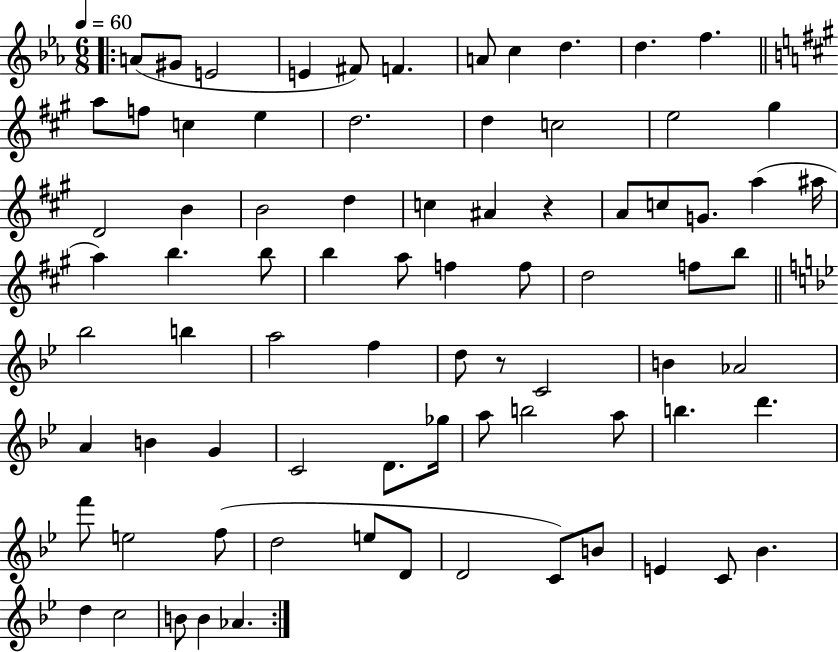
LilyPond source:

{
  \clef treble
  \numericTimeSignature
  \time 6/8
  \key ees \major
  \tempo 4 = 60
  \repeat volta 2 { \bar ".|:" a'8( gis'8 e'2 | e'4 fis'8) f'4. | a'8 c''4 d''4. | d''4. f''4. | \break \bar "||" \break \key a \major a''8 f''8 c''4 e''4 | d''2. | d''4 c''2 | e''2 gis''4 | \break d'2 b'4 | b'2 d''4 | c''4 ais'4 r4 | a'8 c''8 g'8. a''4( ais''16 | \break a''4) b''4. b''8 | b''4 a''8 f''4 f''8 | d''2 f''8 b''8 | \bar "||" \break \key bes \major bes''2 b''4 | a''2 f''4 | d''8 r8 c'2 | b'4 aes'2 | \break a'4 b'4 g'4 | c'2 d'8. ges''16 | a''8 b''2 a''8 | b''4. d'''4. | \break f'''8 e''2 f''8( | d''2 e''8 d'8 | d'2 c'8) b'8 | e'4 c'8 bes'4. | \break d''4 c''2 | b'8 b'4 aes'4. | }
}